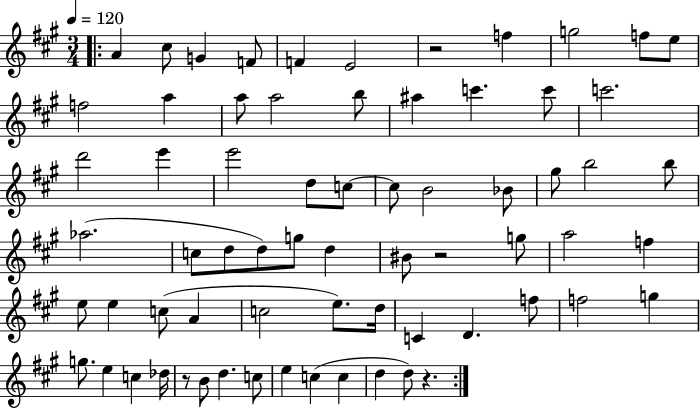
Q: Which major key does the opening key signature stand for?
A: A major